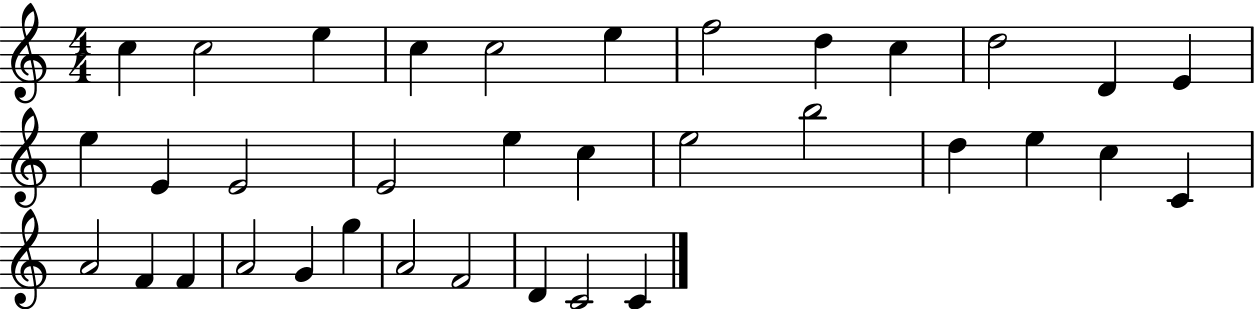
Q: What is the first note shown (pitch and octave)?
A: C5